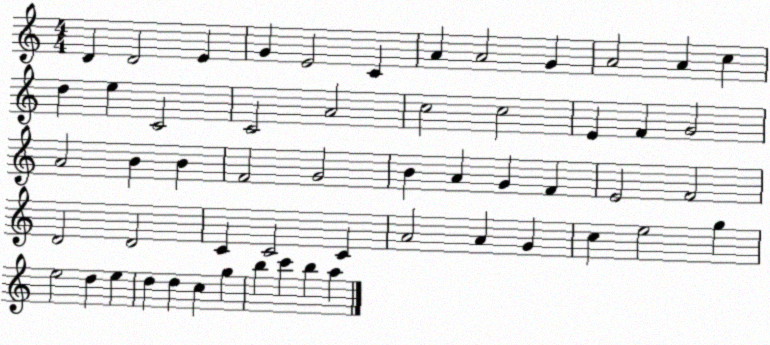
X:1
T:
M:4/4
L:1/8
K:C
D2 D4 E2 | G2 E4 C2 | A2 A4 G2 | A4 A2 c2 |
d2 e2 C4 | C4 A4 | c4 c4 | E2 F2 G4 |
A4 B2 B2 | F4 G4 | B2 A2 G2 F2 | E4 F4 |
D4 D4 | C2 C4 C2 | A4 A2 G2 | c2 e4 g2 |
e4 d2 e2 | d2 d2 c2 g2 | b2 c'2 b2 a2 |]